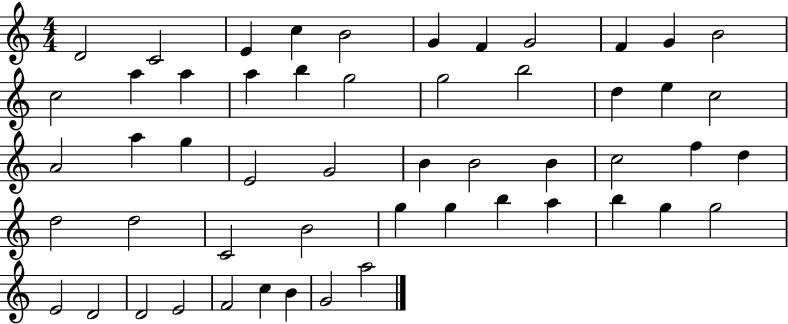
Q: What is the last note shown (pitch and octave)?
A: A5